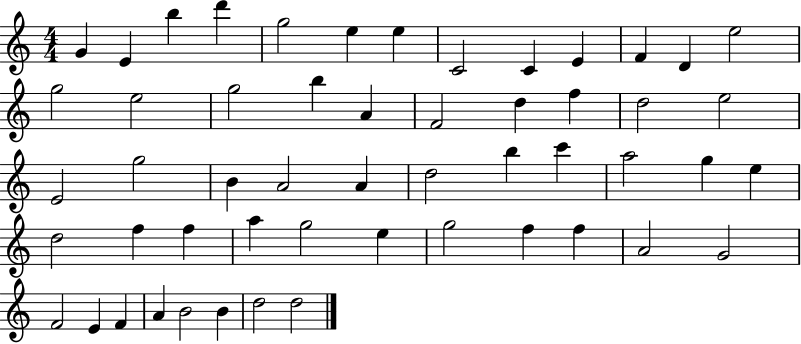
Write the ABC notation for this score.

X:1
T:
M:4/4
L:1/8
K:C
G2 E2 b2 d'2 | g4 e2 e2 | C4 C2 E2 | F2 D2 e4 |
g4 e4 | g4 b2 A2 | F4 d2 f2 | d4 e4 |
E4 g4 | B2 A4 A2 | d4 b2 c'2 | a4 g2 e2 |
d4 f2 f2 | a2 g4 e2 | g4 f2 f2 | A4 G4 |
F4 E2 F2 | A2 B4 B2 | d4 d4 |]